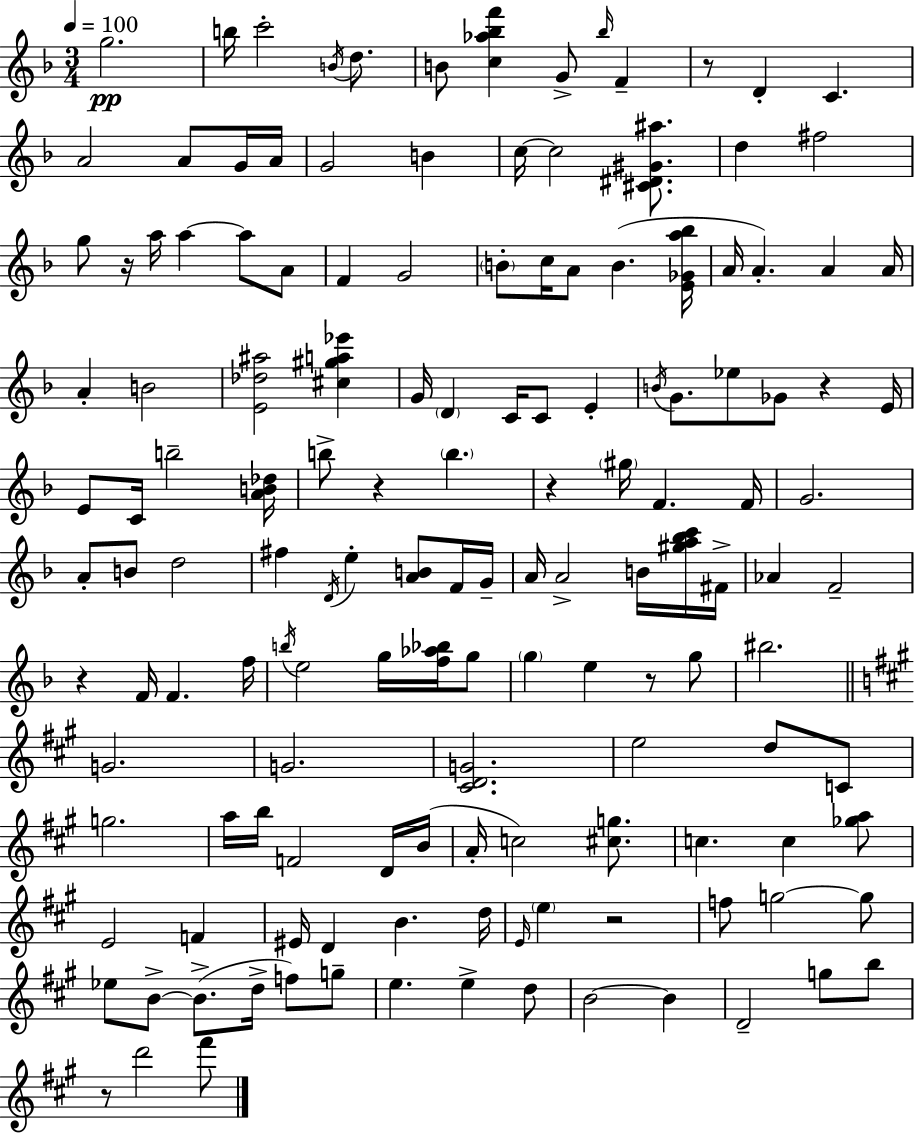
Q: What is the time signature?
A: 3/4